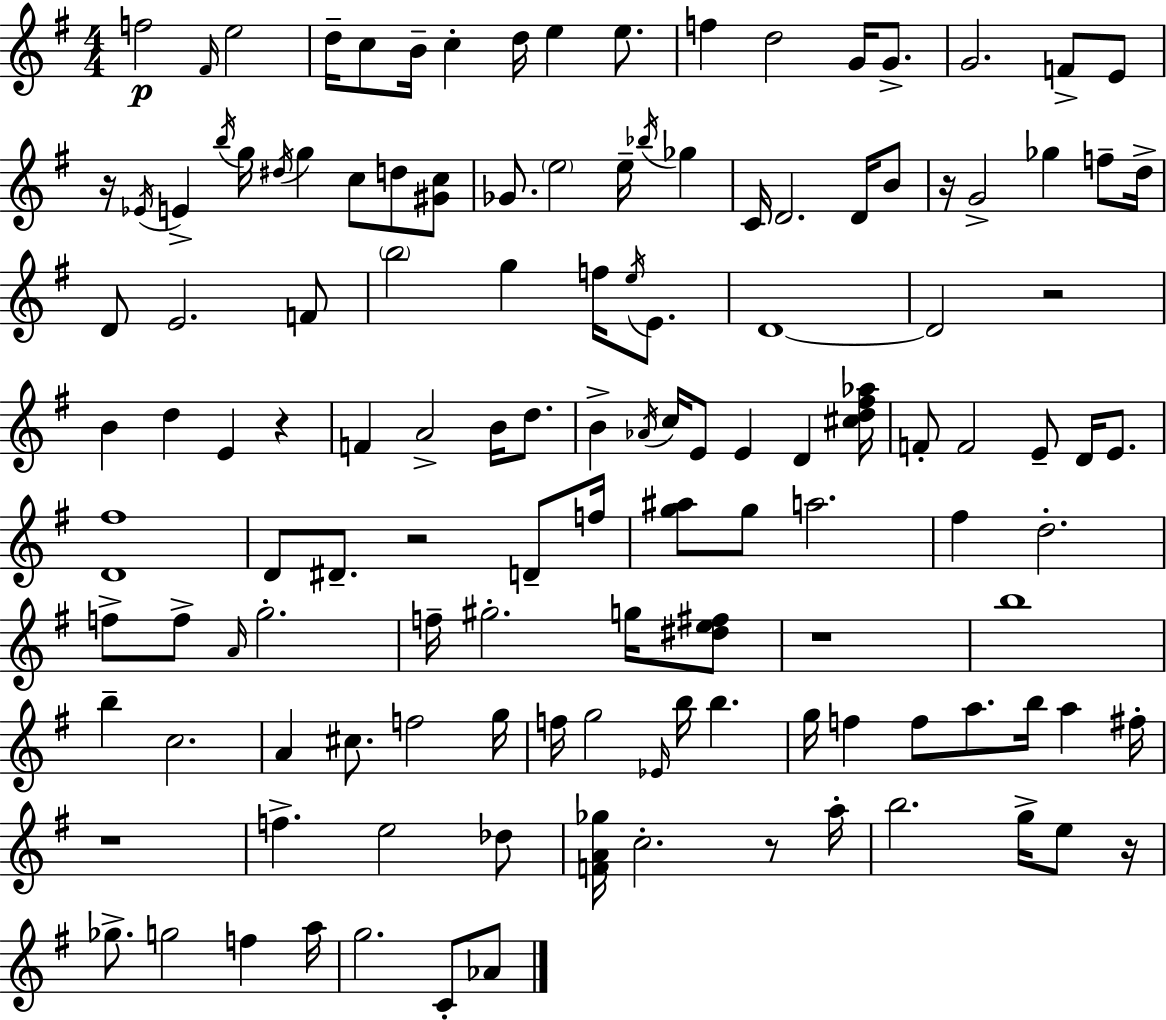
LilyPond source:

{
  \clef treble
  \numericTimeSignature
  \time 4/4
  \key g \major
  f''2\p \grace { fis'16 } e''2 | d''16-- c''8 b'16-- c''4-. d''16 e''4 e''8. | f''4 d''2 g'16 g'8.-> | g'2. f'8-> e'8 | \break r16 \acciaccatura { ees'16 } e'4-> \acciaccatura { b''16 } g''16 \acciaccatura { dis''16 } g''4 c''8 d''8 <gis' c''>8 | ges'8. \parenthesize e''2 e''16-- \acciaccatura { bes''16 } ges''4 | c'16 d'2. d'16 b'8 | r16 g'2-> ges''4 f''8-- d''16-> | \break d'8 e'2. f'8 | \parenthesize b''2 g''4 f''16 \acciaccatura { e''16 } e'8. | d'1~ | d'2 r2 | \break b'4 d''4 e'4 r4 | f'4 a'2-> b'16 d''8. | b'4-> \acciaccatura { aes'16 } c''16 e'8 e'4 d'4 <cis'' d'' fis'' aes''>16 | f'8-. f'2 e'8-- d'16 e'8. | \break <d' fis''>1 | d'8 dis'8.-- r2 d'8-- f''16 | <g'' ais''>8 g''8 a''2. | fis''4 d''2.-. | \break f''8-> f''8-> \grace { a'16 } g''2.-. | f''16-- gis''2.-. g''16 <dis'' e'' fis''>8 | r1 | b''1 | \break b''4-- c''2. | a'4 cis''8. f''2 g''16 | f''16 g''2 \grace { ees'16 } b''16 b''4. | g''16 f''4 f''8 a''8. b''16 a''4 fis''16-. | \break r1 | f''4.-> e''2 des''8 | <f' a' ges''>16 c''2.-. r8 a''16-. | b''2. g''16-> e''8 r16 | \break ges''8.-> g''2 f''4 a''16 | g''2. c'8-. aes'8 | \bar "|."
}